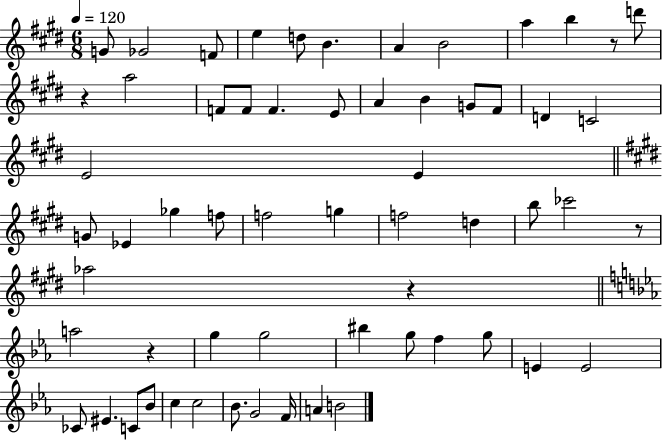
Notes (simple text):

G4/e Gb4/h F4/e E5/q D5/e B4/q. A4/q B4/h A5/q B5/q R/e D6/e R/q A5/h F4/e F4/e F4/q. E4/e A4/q B4/q G4/e F#4/e D4/q C4/h E4/h E4/q G4/e Eb4/q Gb5/q F5/e F5/h G5/q F5/h D5/q B5/e Cb6/h R/e Ab5/h R/q A5/h R/q G5/q G5/h B#5/q G5/e F5/q G5/e E4/q E4/h Cb4/e E#4/q. C4/e Bb4/e C5/q C5/h Bb4/e. G4/h F4/s A4/q B4/h